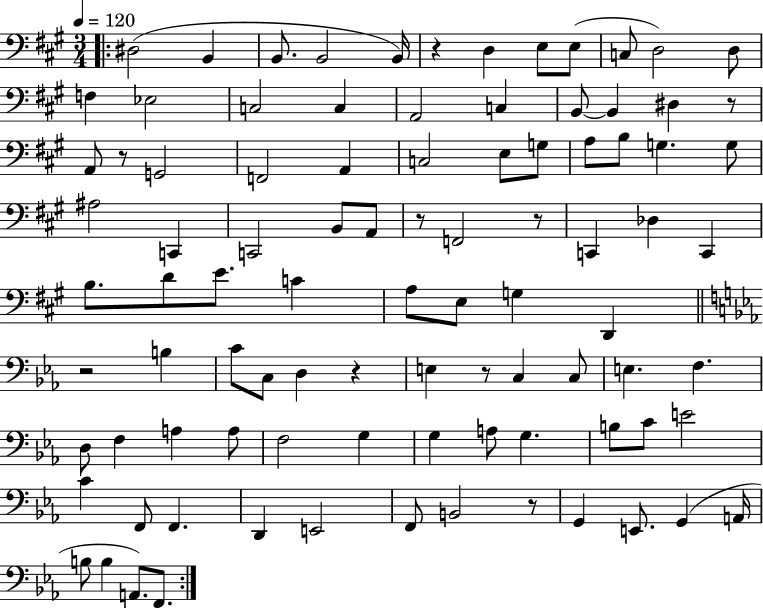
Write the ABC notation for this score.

X:1
T:
M:3/4
L:1/8
Q:1/4=120
K:A clef=bass
|: (^D,4 B,,2 | B,,3/2 B,,4 B,,/2) | z2 D,2 E, (E, | =C, D,4) D, |
=F,2 _E,4 | =C,4 =C,2 | A,,4 =C,2 | B,,- B,,2 ^D,2 z |
A,, z =G,,4 | =F,,4 A,,2 | =C,4 E, =G, | A, B, =G,3 =G, |
^A,4 =C,,2 | =C,,4 B,, A,, | z =F,,4 z | =C,,2 _D,2 =C,,2 |
B,3/2 D E3/2 =C2 | A, E, =G,2 D,,2 ||
K:Cm clef=bass
z4 =B,2 | C C, D,2 z2 | =E,2 z C,2 C, | =E,3 F,3 |
D, F,2 =A,2 =A, | F,4 G,2 | G,2 =A, G,3 | =B, C =E4 |
C2 F,, F,,3 | D,,2 =E,,4 | F,, =B,,4 z | G,,2 =E,,3/2 (G,,2 =A,,/2 |
=B, =B,2 =A,,3/2) F,,3/2 :|